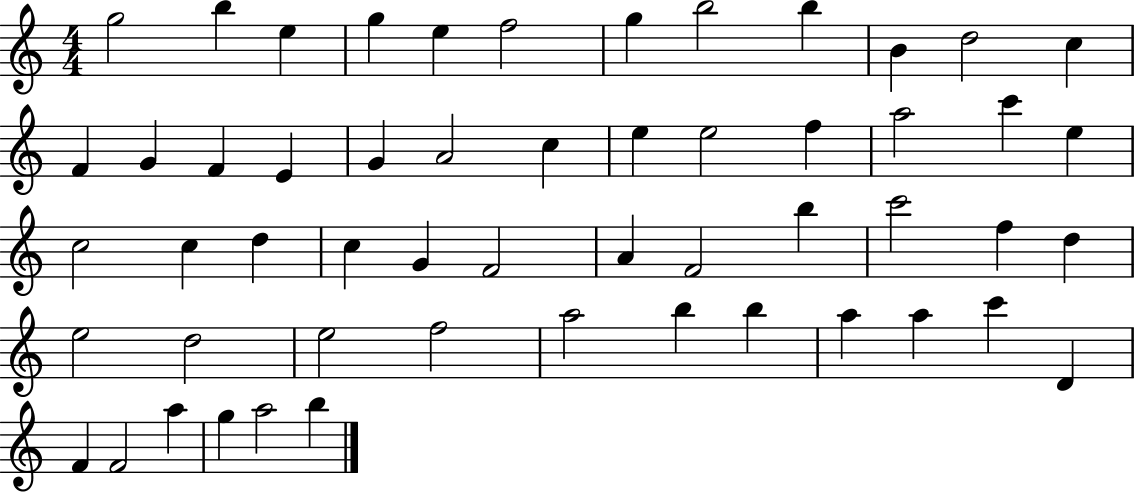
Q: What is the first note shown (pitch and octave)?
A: G5